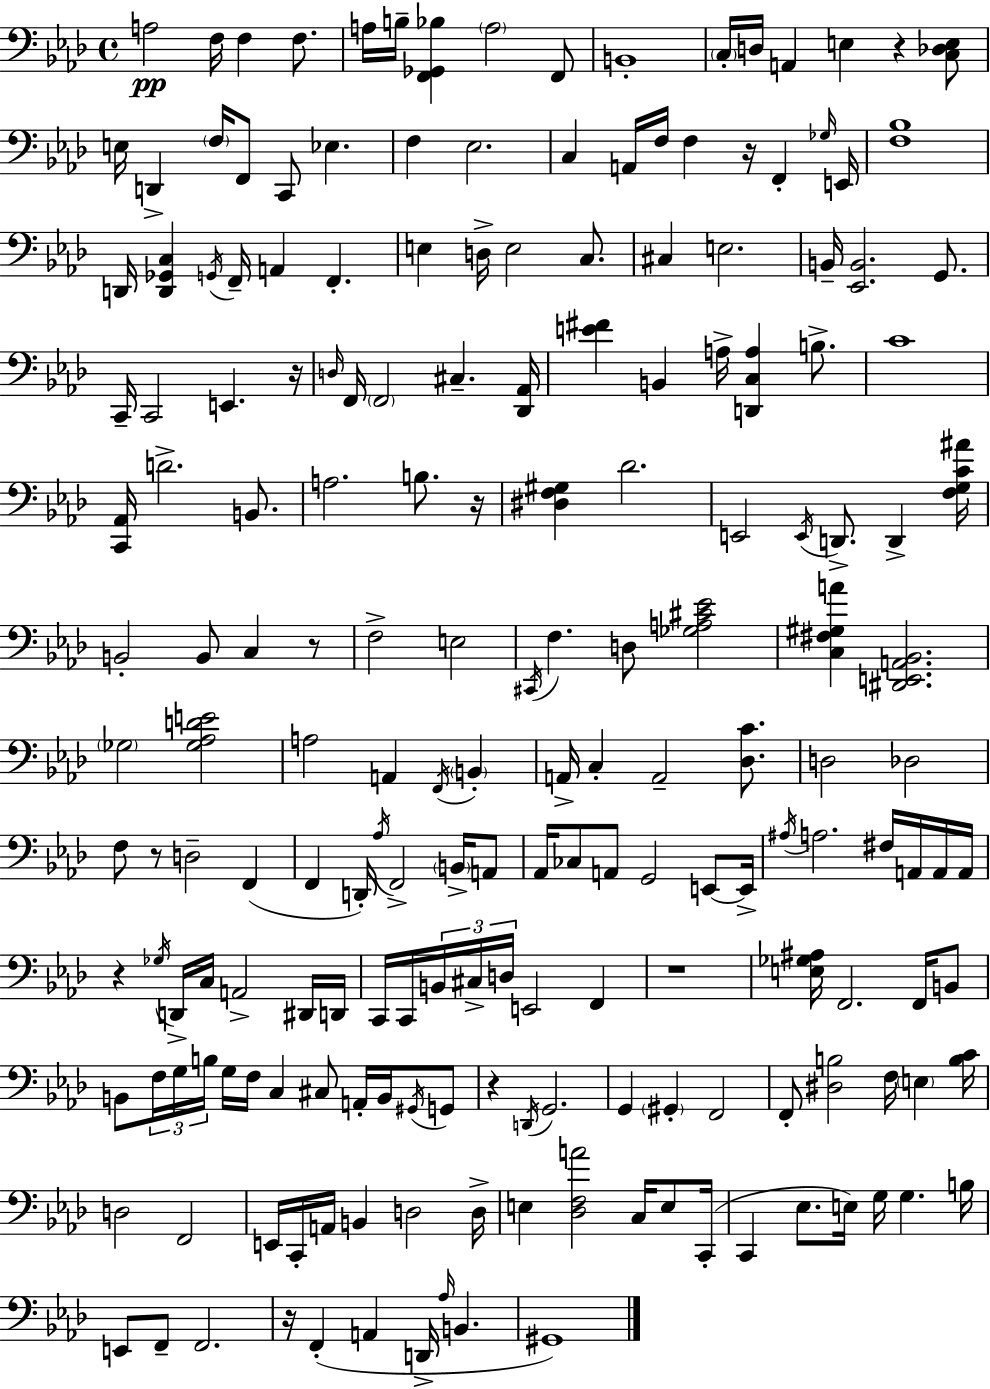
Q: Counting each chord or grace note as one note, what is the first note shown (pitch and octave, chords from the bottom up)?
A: A3